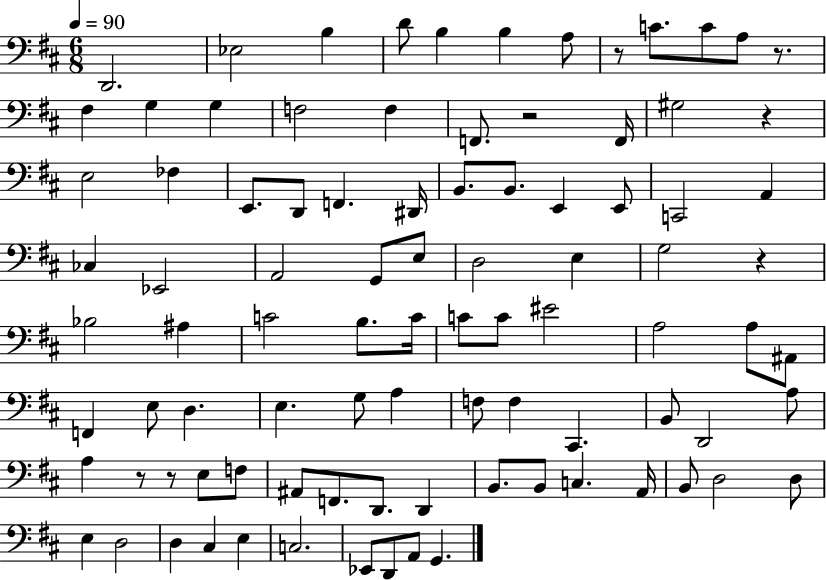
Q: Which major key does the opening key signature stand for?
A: D major